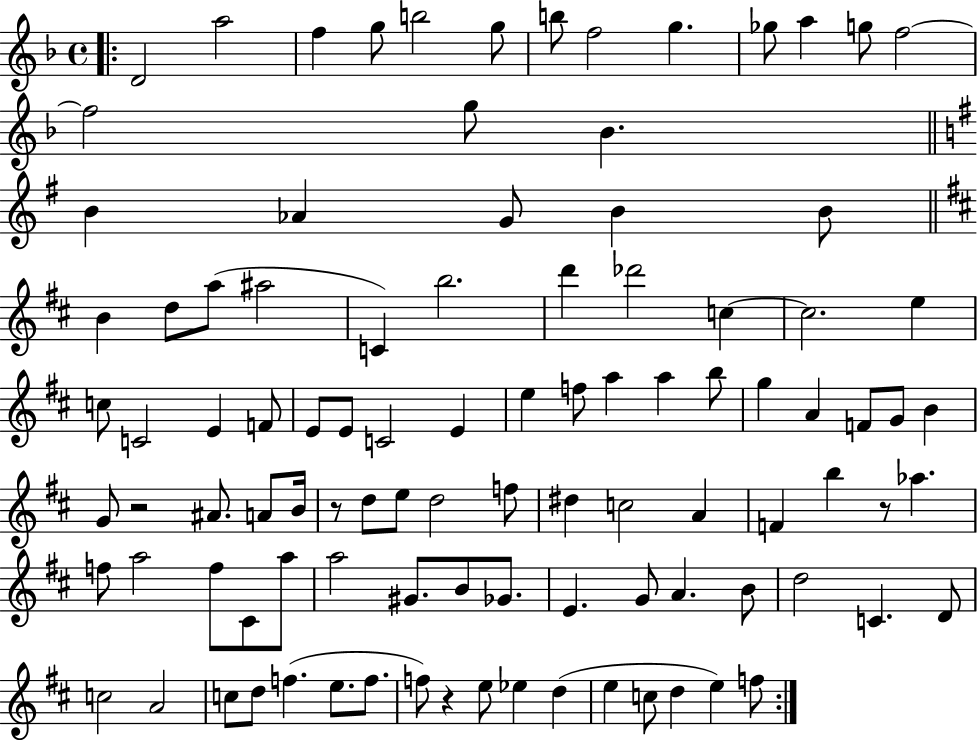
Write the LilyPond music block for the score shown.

{
  \clef treble
  \time 4/4
  \defaultTimeSignature
  \key f \major
  \repeat volta 2 { \bar ".|:" d'2 a''2 | f''4 g''8 b''2 g''8 | b''8 f''2 g''4. | ges''8 a''4 g''8 f''2~ | \break f''2 g''8 bes'4. | \bar "||" \break \key e \minor b'4 aes'4 g'8 b'4 b'8 | \bar "||" \break \key d \major b'4 d''8 a''8( ais''2 | c'4) b''2. | d'''4 des'''2 c''4~ | c''2. e''4 | \break c''8 c'2 e'4 f'8 | e'8 e'8 c'2 e'4 | e''4 f''8 a''4 a''4 b''8 | g''4 a'4 f'8 g'8 b'4 | \break g'8 r2 ais'8. a'8 b'16 | r8 d''8 e''8 d''2 f''8 | dis''4 c''2 a'4 | f'4 b''4 r8 aes''4. | \break f''8 a''2 f''8 cis'8 a''8 | a''2 gis'8. b'8 ges'8. | e'4. g'8 a'4. b'8 | d''2 c'4. d'8 | \break c''2 a'2 | c''8 d''8 f''4.( e''8. f''8. | f''8) r4 e''8 ees''4 d''4( | e''4 c''8 d''4 e''4) f''8 | \break }
}